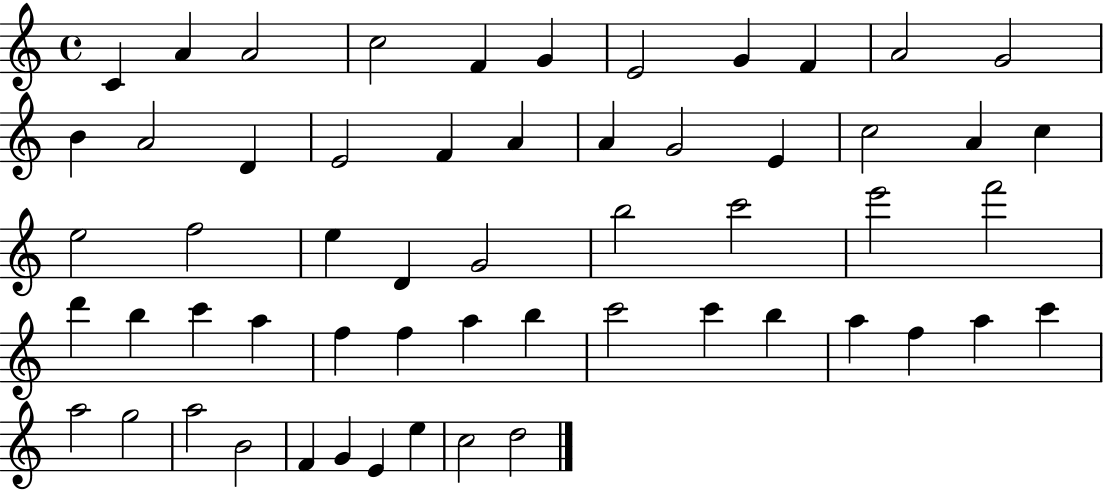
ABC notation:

X:1
T:
M:C
L:1/8
K:C
C2 A2 A4 | c4 F2 G2 | E4 G2 F2 | A4 G4 |
B2 A4 D2 | E4 F2 A2 | A2 G4 E2 | c4 A2 c2 |
e4 f4 | e2 D2 G4 | b4 c'4 | e'4 f'4 |
d'2 b2 c'2 a2 | f2 f2 a2 b2 | c'4 c'2 b2 | a2 f2 a2 c'2 |
a4 g4 | a4 B4 | F2 G2 E2 e2 | c4 d4 |]